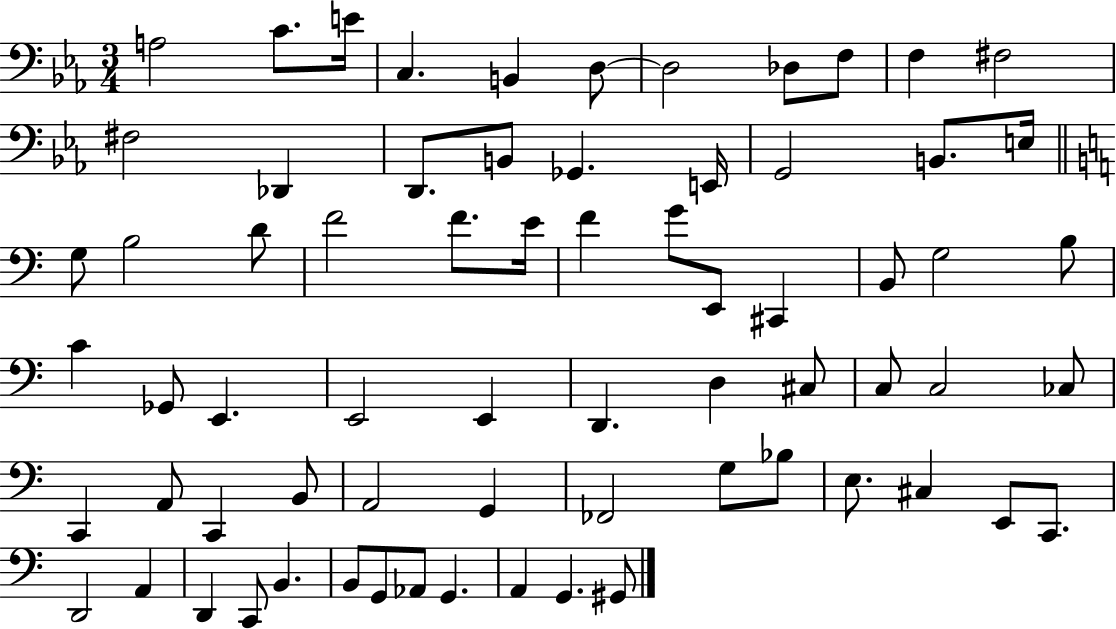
A3/h C4/e. E4/s C3/q. B2/q D3/e D3/h Db3/e F3/e F3/q F#3/h F#3/h Db2/q D2/e. B2/e Gb2/q. E2/s G2/h B2/e. E3/s G3/e B3/h D4/e F4/h F4/e. E4/s F4/q G4/e E2/e C#2/q B2/e G3/h B3/e C4/q Gb2/e E2/q. E2/h E2/q D2/q. D3/q C#3/e C3/e C3/h Cb3/e C2/q A2/e C2/q B2/e A2/h G2/q Fb2/h G3/e Bb3/e E3/e. C#3/q E2/e C2/e. D2/h A2/q D2/q C2/e B2/q. B2/e G2/e Ab2/e G2/q. A2/q G2/q. G#2/e